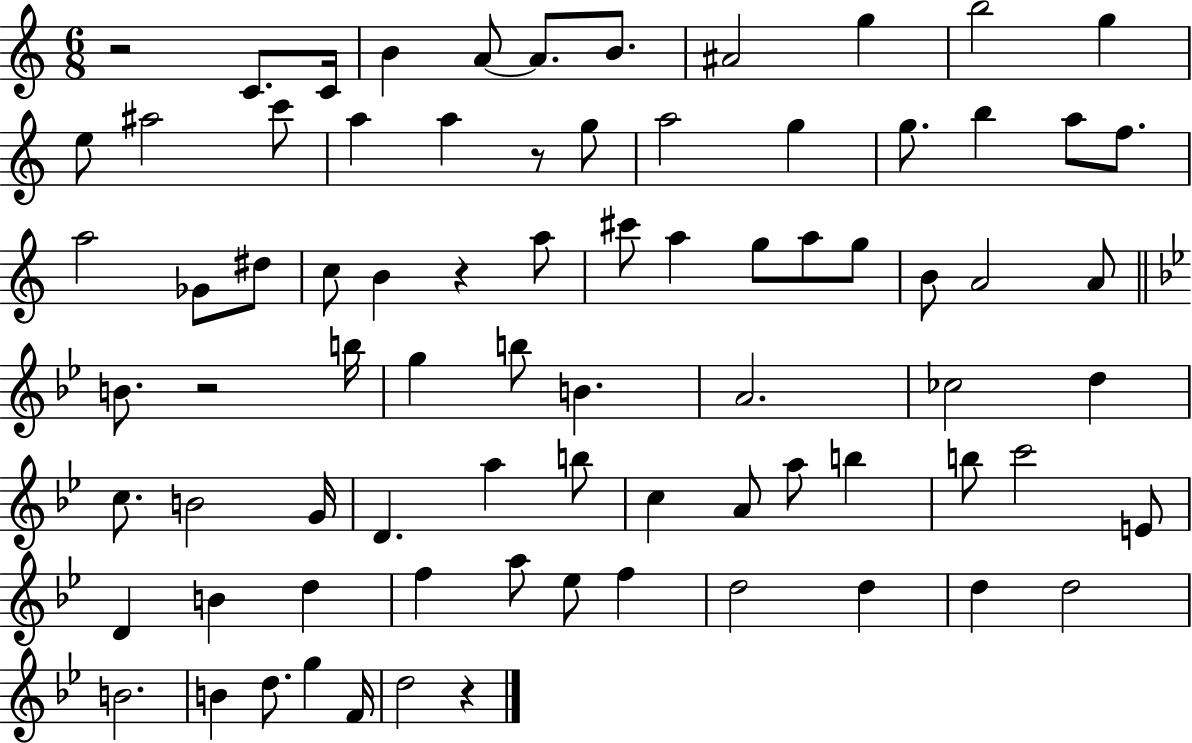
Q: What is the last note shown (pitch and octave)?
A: D5